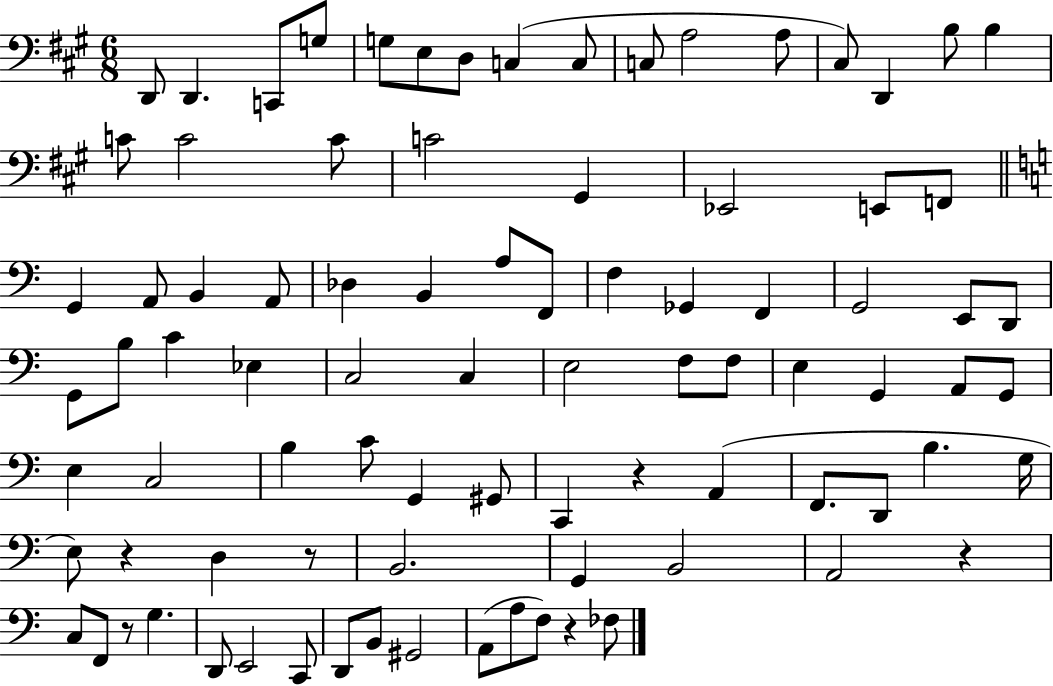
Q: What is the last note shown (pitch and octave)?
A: Fb3